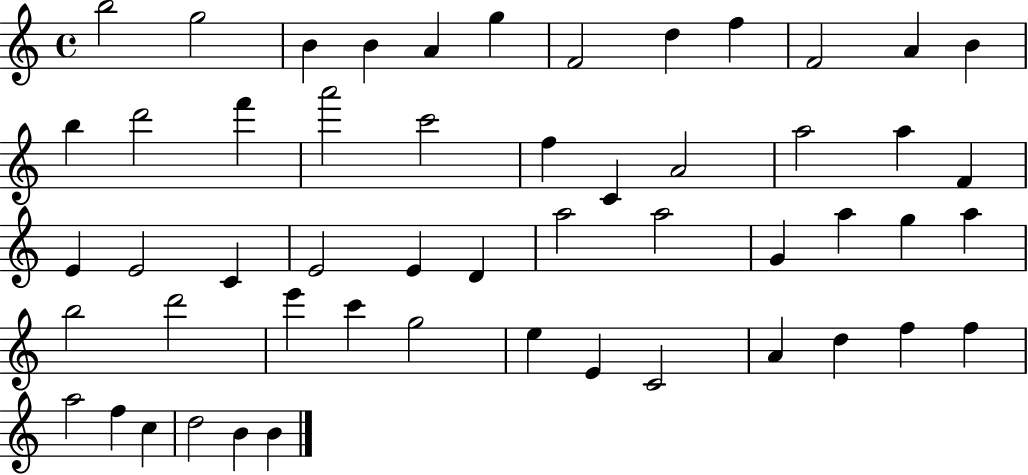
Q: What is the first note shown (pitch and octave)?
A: B5